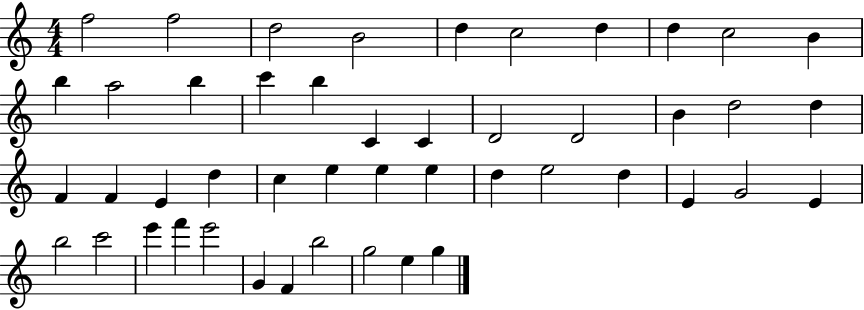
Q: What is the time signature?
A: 4/4